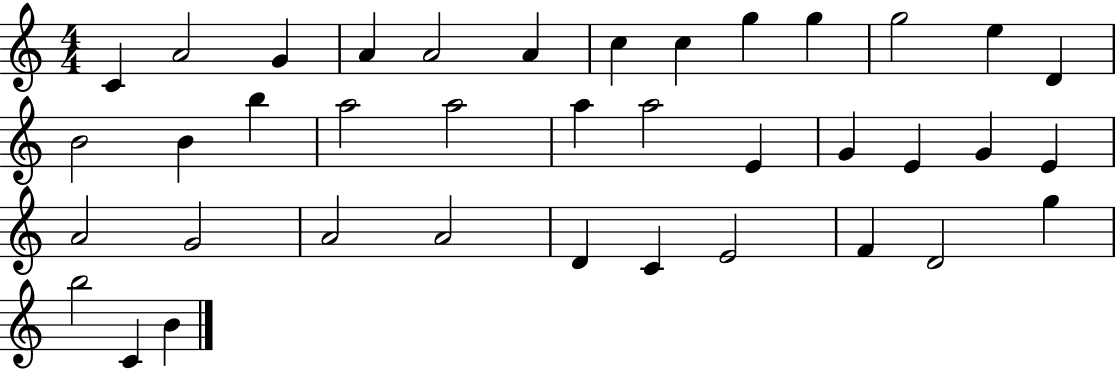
X:1
T:
M:4/4
L:1/8
K:C
C2 A4 G2 | A2 A4 A2 | c2 c2 g2 g2 | g4 e2 D2 |
B4 B2 b2 | a4 a4 | a2 a4 E2 | G2 E2 G2 E2 |
A4 G4 | A4 A4 | D2 C2 E4 | F2 D4 g2 |
b4 C2 B2 |]